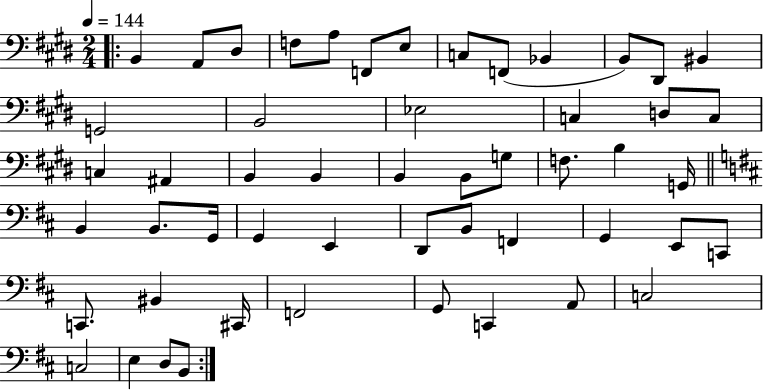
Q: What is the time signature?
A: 2/4